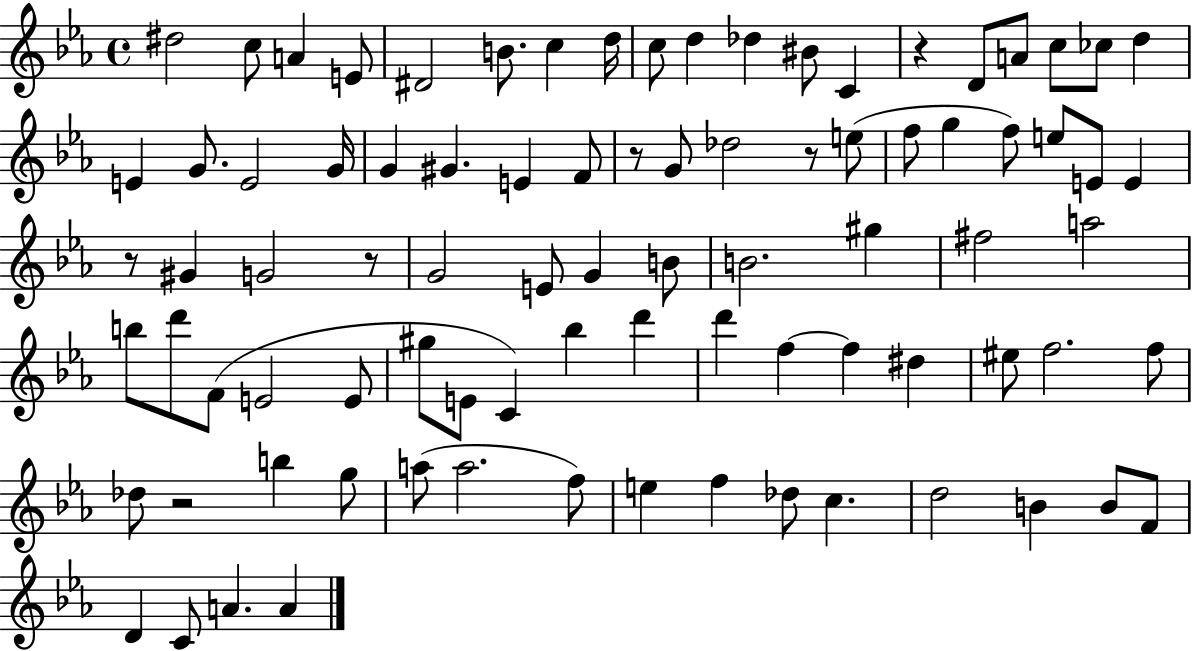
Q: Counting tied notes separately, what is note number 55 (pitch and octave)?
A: D6